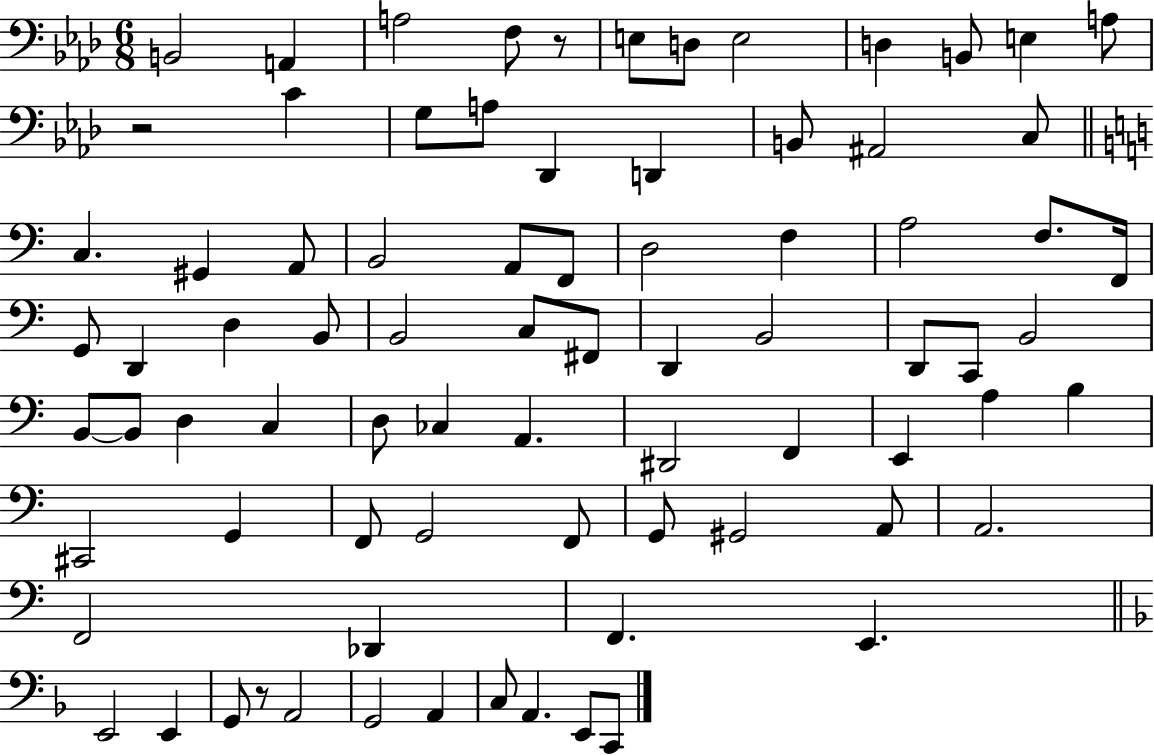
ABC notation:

X:1
T:
M:6/8
L:1/8
K:Ab clef=bass
=B,,4 =A,,2 | =A,4 F, z | =E, =D, =E,4 | =D,2 =B,, =E,2 =A, |
z4 C2 | G, =A, D,,2 =D,,2 | =B,, ^A,,4 C, ||
K:C clef=bass
C,3 ^G,,2 A,, | B,,4 A,, F,, | D,4 F,2 | A,4 F,3/2 F,,/2 |
G,, D,,2 D,2 B,, | B,,4 C, ^F,, | D,,2 B,,4 | D,, C,, B,,4 |
B,,- B,, D,2 C,2 | D, _C,2 A,,3 | ^D,,4 F,,2 | E,,2 A,2 B,2 |
^C,,4 G,,2 | F,, G,,4 F,, | G,, ^G,,4 A,, | A,,6 |
F,,4 _D,,2 | F,,3 E,,3 ||
K:F clef=bass
E,,4 E,,2 | G,, z A,,4 | G,,4 A,,2 | C, A,,3 E,, C,, |]